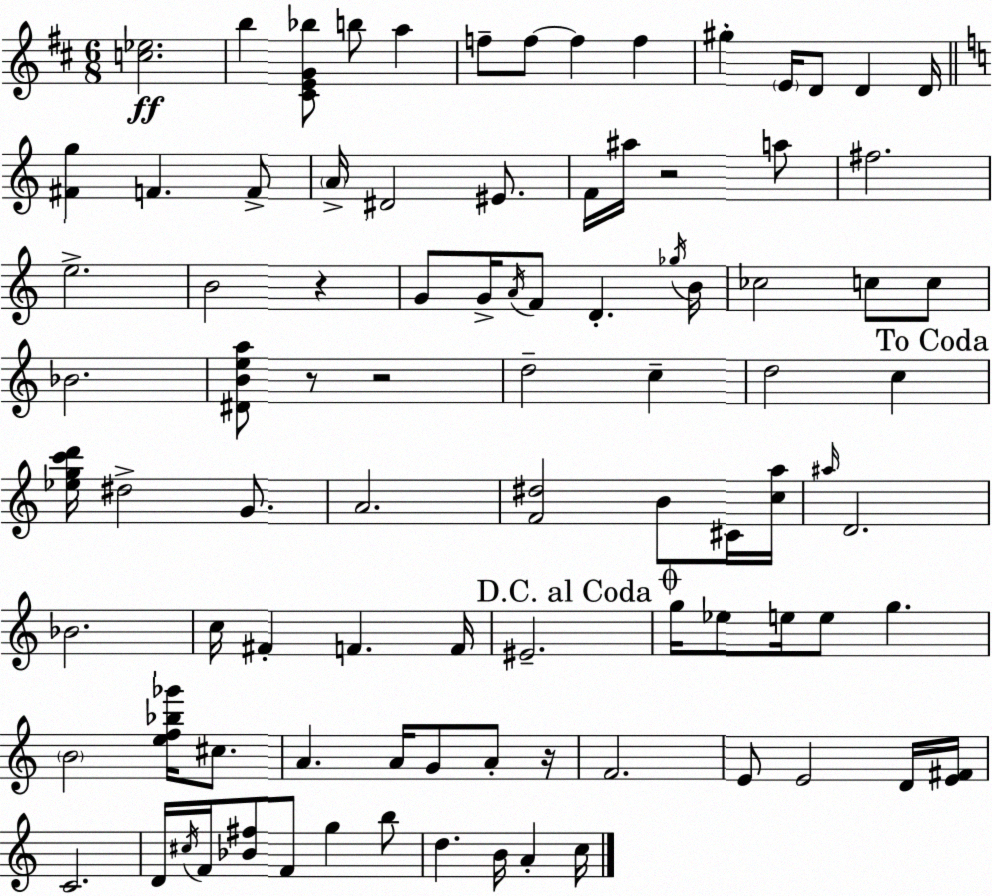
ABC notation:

X:1
T:
M:6/8
L:1/8
K:D
!ff![=c_e]6 | b2 [CEG_b] =b a2 | !tenuto!=f =f- =f2 =f2 | .^g2 E/2 D D2 D/2 ||
K:Am
[^Fg]2 =F3 !accent!=F | !accent!A/2 ^D4 ^E3/2 | F/2 ^a/2 z4 =a | ^f6 |
!accent!e6 | B4 z2 | G !accent!G/2 {/A/2} F .D3 {/_g/2} B/2 | _c4 =c =c |
_B6 | [^DBea] z z4 | !tenuto!d4 !tenuto!c2 | d4 c2 "^To Coda"|
[_egc'd']/2 !accent!^d4 G3/2 | A6 | [F^d]4 B ^C/2 [=ca]/2 | {^a/2} D6 |
_B6 | c/2 .^F2 =F3 =F/2 | !tenuto!^E6 "^D.C. al Coda"| !coda!g/2 _e =e/2 =e g3 |
B4 [ef_b_g']/2 ^c3/2 | A3 A/2 G .A z/2 | F6 | E E4 D/2 [E^F]/2 |
C6 | D/2 {/^c/2} F/2 [_B^f] =F g2 =b | d3 B/2 .A2 c/2 |]